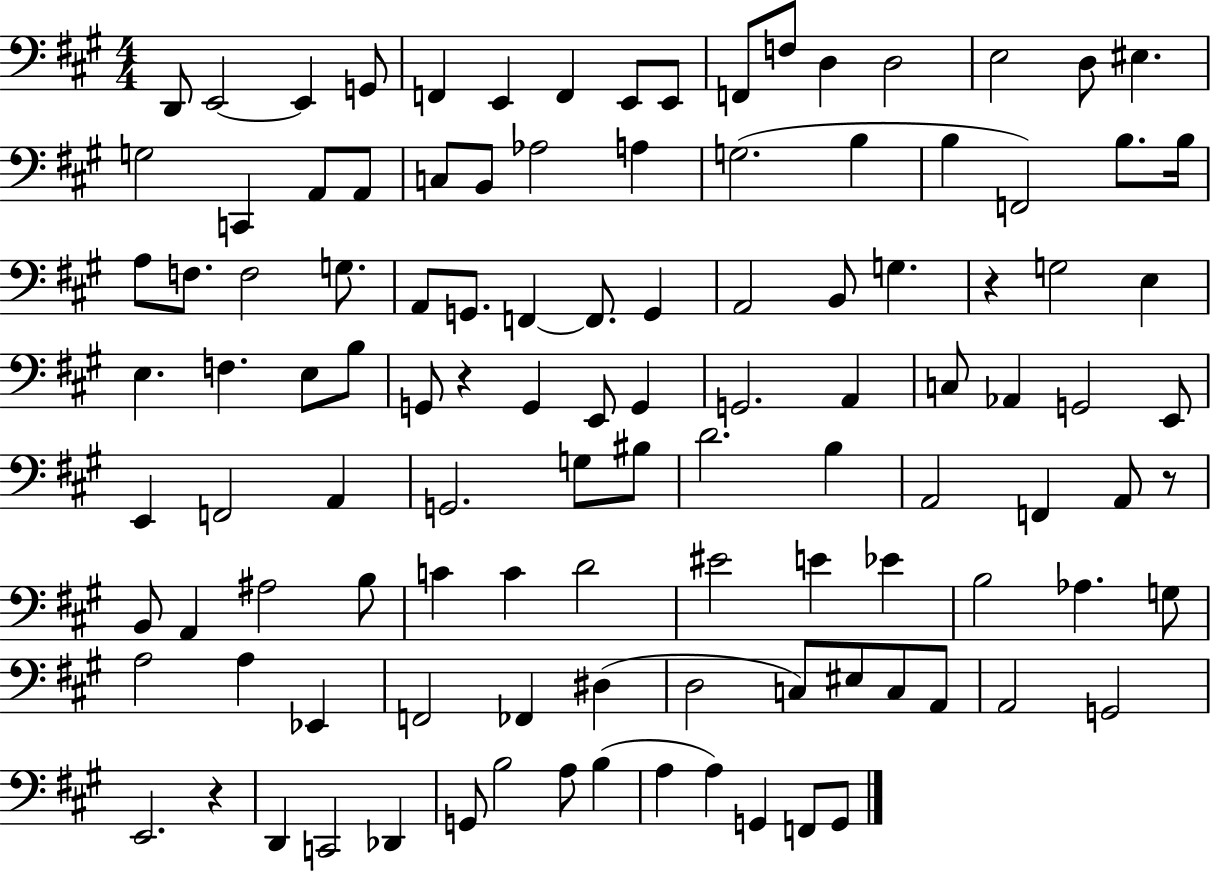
{
  \clef bass
  \numericTimeSignature
  \time 4/4
  \key a \major
  d,8 e,2~ e,4 g,8 | f,4 e,4 f,4 e,8 e,8 | f,8 f8 d4 d2 | e2 d8 eis4. | \break g2 c,4 a,8 a,8 | c8 b,8 aes2 a4 | g2.( b4 | b4 f,2) b8. b16 | \break a8 f8. f2 g8. | a,8 g,8. f,4~ f,8. g,4 | a,2 b,8 g4. | r4 g2 e4 | \break e4. f4. e8 b8 | g,8 r4 g,4 e,8 g,4 | g,2. a,4 | c8 aes,4 g,2 e,8 | \break e,4 f,2 a,4 | g,2. g8 bis8 | d'2. b4 | a,2 f,4 a,8 r8 | \break b,8 a,4 ais2 b8 | c'4 c'4 d'2 | eis'2 e'4 ees'4 | b2 aes4. g8 | \break a2 a4 ees,4 | f,2 fes,4 dis4( | d2 c8) eis8 c8 a,8 | a,2 g,2 | \break e,2. r4 | d,4 c,2 des,4 | g,8 b2 a8 b4( | a4 a4) g,4 f,8 g,8 | \break \bar "|."
}